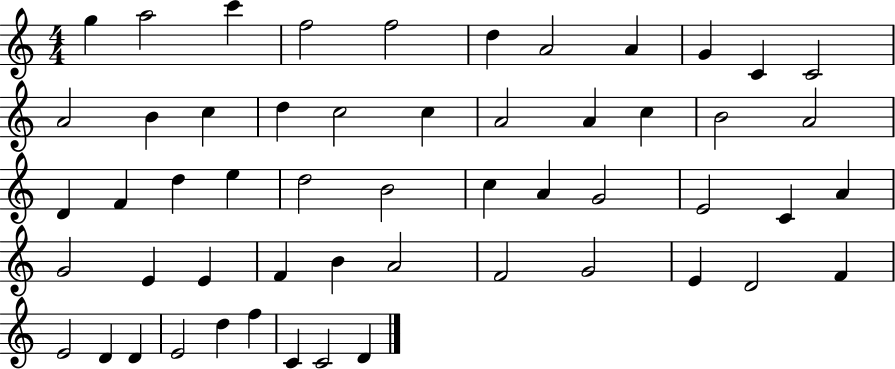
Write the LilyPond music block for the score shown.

{
  \clef treble
  \numericTimeSignature
  \time 4/4
  \key c \major
  g''4 a''2 c'''4 | f''2 f''2 | d''4 a'2 a'4 | g'4 c'4 c'2 | \break a'2 b'4 c''4 | d''4 c''2 c''4 | a'2 a'4 c''4 | b'2 a'2 | \break d'4 f'4 d''4 e''4 | d''2 b'2 | c''4 a'4 g'2 | e'2 c'4 a'4 | \break g'2 e'4 e'4 | f'4 b'4 a'2 | f'2 g'2 | e'4 d'2 f'4 | \break e'2 d'4 d'4 | e'2 d''4 f''4 | c'4 c'2 d'4 | \bar "|."
}